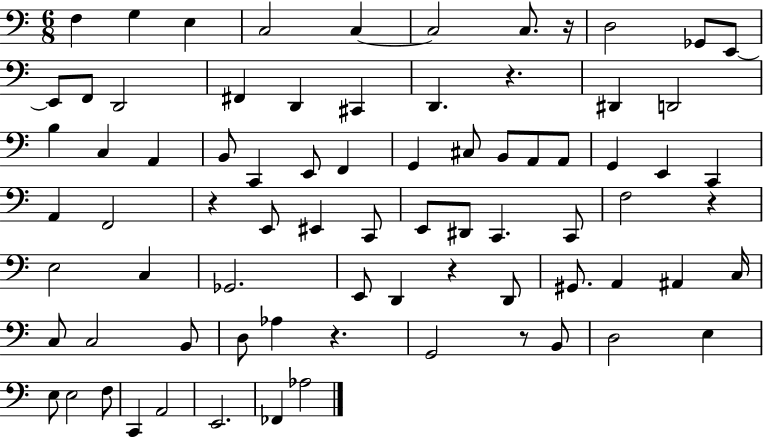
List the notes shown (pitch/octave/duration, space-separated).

F3/q G3/q E3/q C3/h C3/q C3/h C3/e. R/s D3/h Gb2/e E2/e E2/e F2/e D2/h F#2/q D2/q C#2/q D2/q. R/q. D#2/q D2/h B3/q C3/q A2/q B2/e C2/q E2/e F2/q G2/q C#3/e B2/e A2/e A2/e G2/q E2/q C2/q A2/q F2/h R/q E2/e E#2/q C2/e E2/e D#2/e C2/q. C2/e F3/h R/q E3/h C3/q Gb2/h. E2/e D2/q R/q D2/e G#2/e. A2/q A#2/q C3/s C3/e C3/h B2/e D3/e Ab3/q R/q. G2/h R/e B2/e D3/h E3/q E3/e E3/h F3/e C2/q A2/h E2/h. Fb2/q Ab3/h